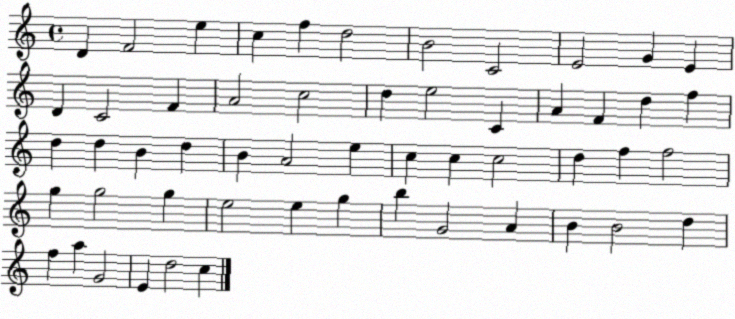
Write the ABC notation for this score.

X:1
T:
M:C
L:1/8
K:C
D2 F4 e2 | c2 f2 d4 | B4 C4 | E4 G2 E2 |
D2 C4 F2 | A4 c4 | d2 e4 C2 | A2 F2 d2 f2 |
d2 d2 B2 d2 | B2 A4 e2 | c2 c2 c4 | d2 f2 f4 |
g2 g4 g2 | e4 e2 g2 | b2 G4 A2 | B2 B4 d2 |
f2 a2 G4 | E2 d4 c2 |]